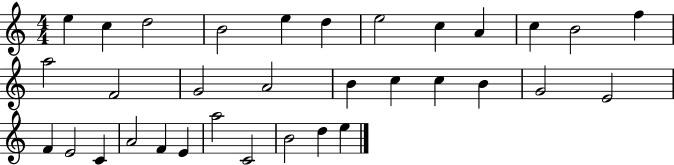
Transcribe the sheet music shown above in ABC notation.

X:1
T:
M:4/4
L:1/8
K:C
e2 c2 d4 | B4 e2 d2 | e4 c2 A2 | c2 B4 f2 |
a4 F4 | G4 A4 | B2 c2 c2 B2 | G4 E4 |
F2 E4 C2 | A4 F2 E2 | a4 C4 | B4 d2 e2 |]